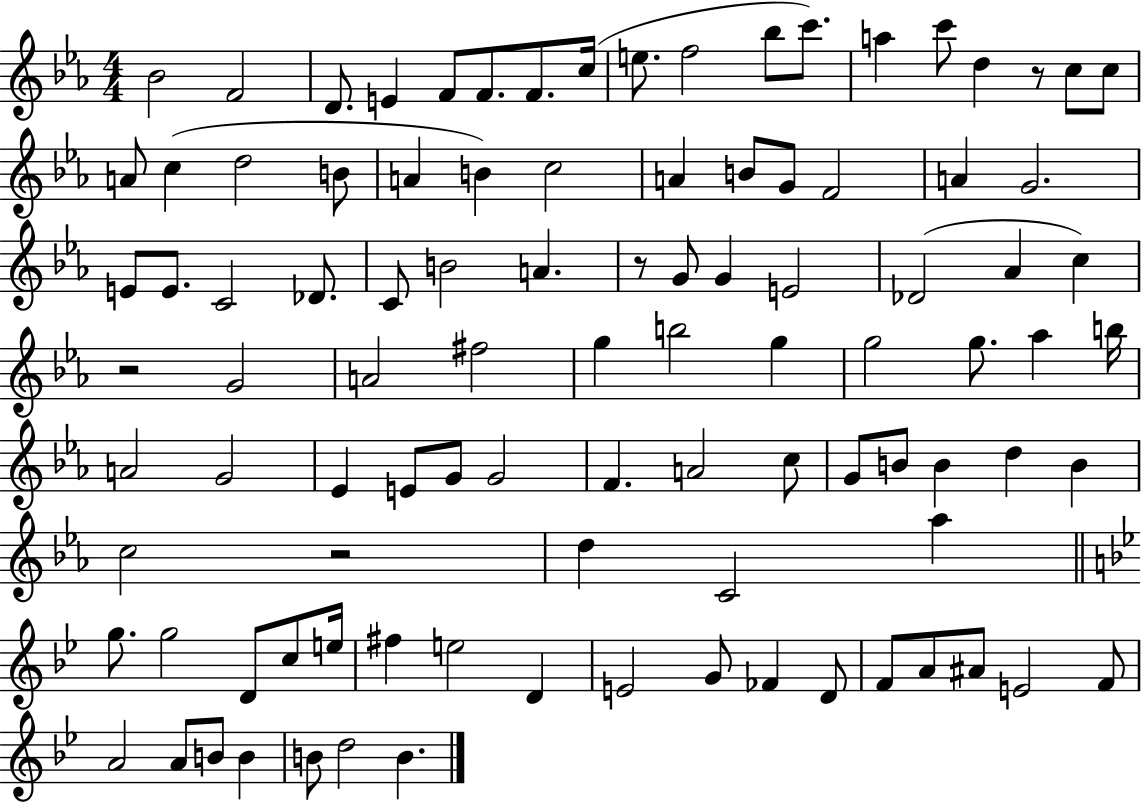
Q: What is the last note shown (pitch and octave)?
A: B4